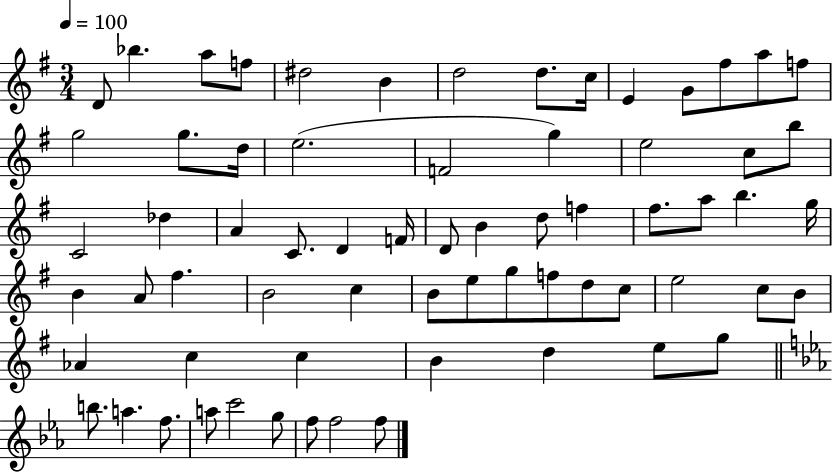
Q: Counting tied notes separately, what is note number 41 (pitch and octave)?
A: B4